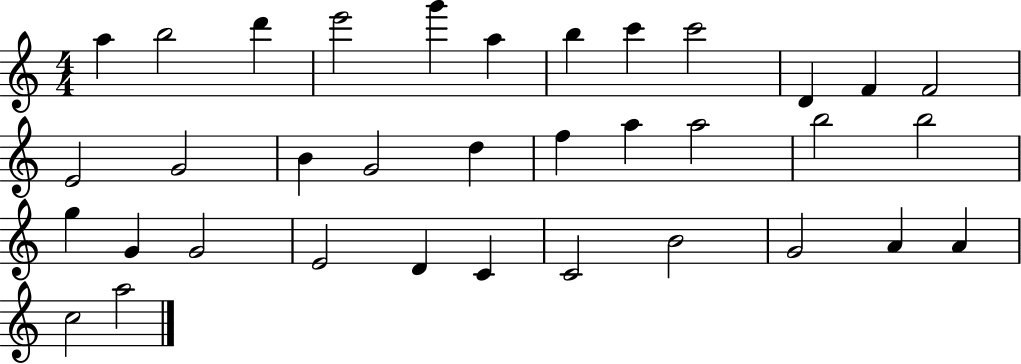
X:1
T:
M:4/4
L:1/8
K:C
a2 b4 d'2 | e'4 g'2 a2 | b2 c'2 c'4 | D2 F2 F4 |
E4 G4 | B2 G4 d2 | f2 a2 a4 | b4 b4 |
g2 G2 G4 | E4 D2 C2 | C4 B4 | G4 A2 A2 |
c4 a4 |]